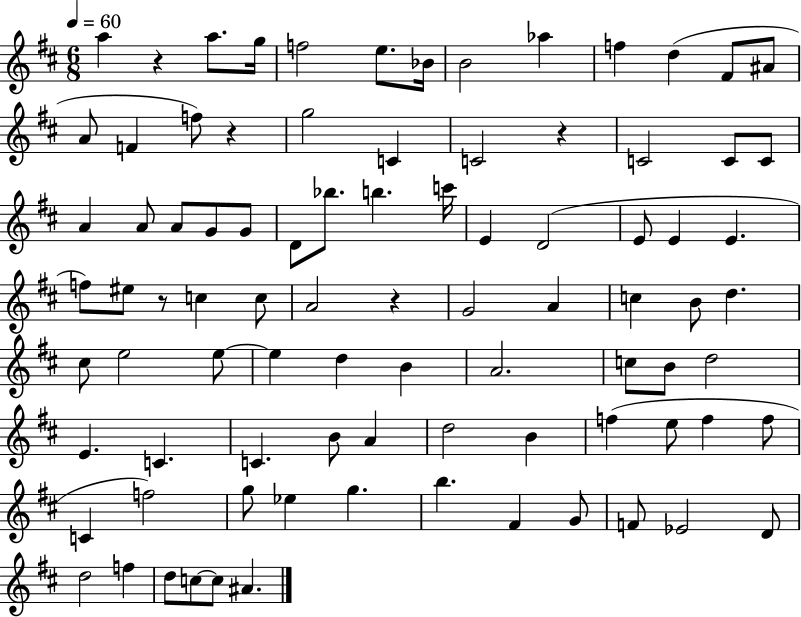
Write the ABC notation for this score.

X:1
T:
M:6/8
L:1/8
Q:1/4=60
K:D
a2 z2 a3/2 g/2 | =f4 e3/2 _B/2 | B4 _a2 | =f2 (d2 ^F ^A |
A =F2 =f) z2 | g4 =C2 | =C4 z2 | =C4 =C =C |
A2 A A G G | D _b3/2 =b3 =c'/2 | E2 (D4 | E E2 E3 |
=f) ^e z =c2 =c | A4 z2 | G4 A2 | =c2 B d3 |
c e4 e- | e2 d2 B2 | A6 | =c B d4 |
E3 =C3 | =C3 B A2 | d4 B2 | (=f2 e =f2 =f |
=C2 =f4) | g _e2 g3 | b3 F2 G | =F _E4 D |
d4 =f2 | d =c- =c ^A3 |]